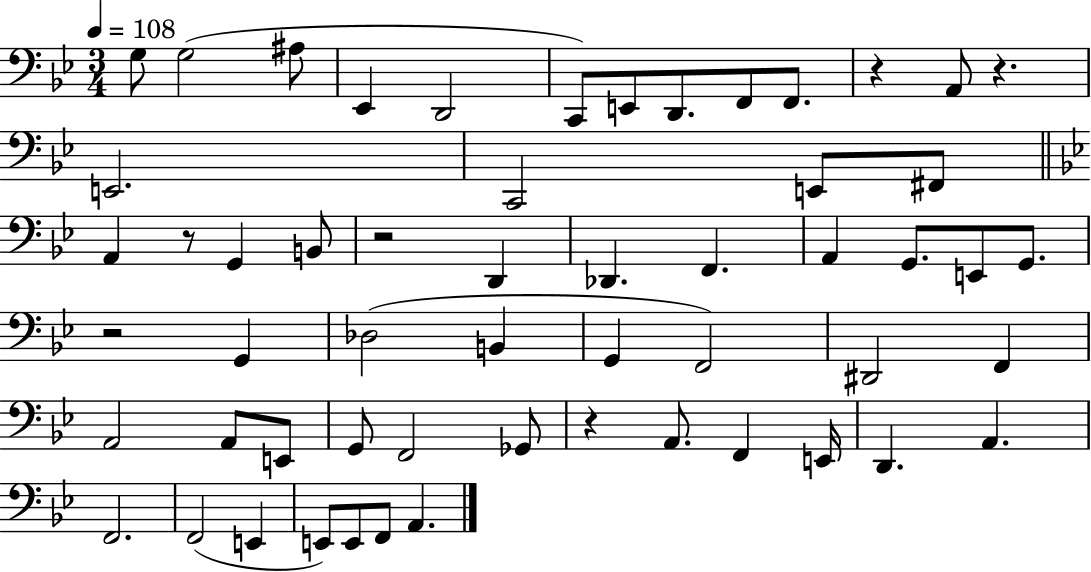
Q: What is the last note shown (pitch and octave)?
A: A2